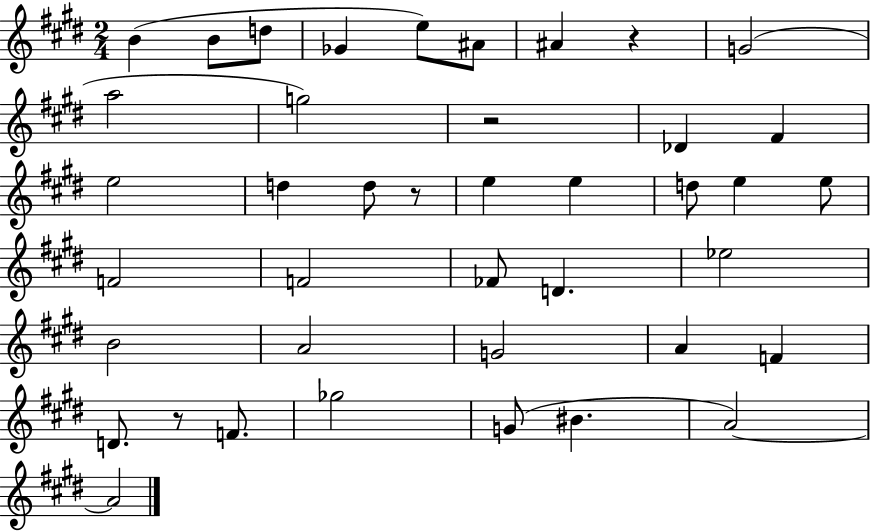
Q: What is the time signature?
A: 2/4